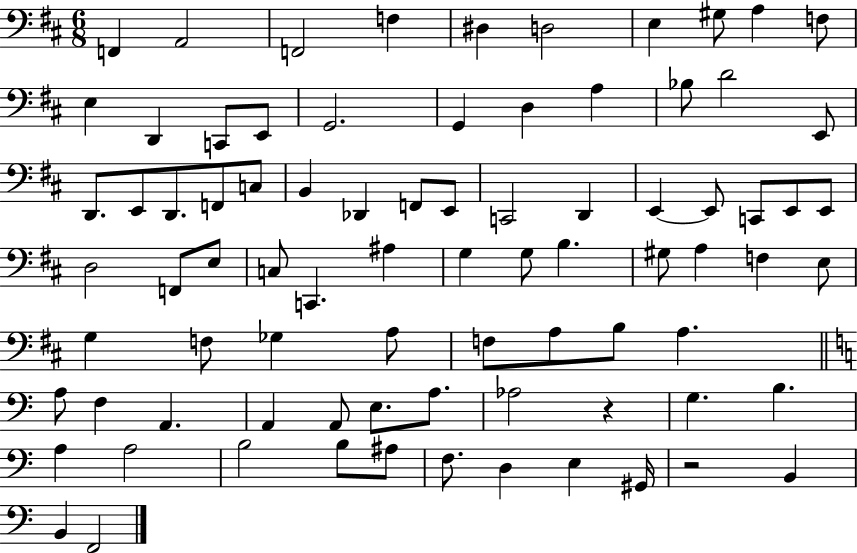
F2/q A2/h F2/h F3/q D#3/q D3/h E3/q G#3/e A3/q F3/e E3/q D2/q C2/e E2/e G2/h. G2/q D3/q A3/q Bb3/e D4/h E2/e D2/e. E2/e D2/e. F2/e C3/e B2/q Db2/q F2/e E2/e C2/h D2/q E2/q E2/e C2/e E2/e E2/e D3/h F2/e E3/e C3/e C2/q. A#3/q G3/q G3/e B3/q. G#3/e A3/q F3/q E3/e G3/q F3/e Gb3/q A3/e F3/e A3/e B3/e A3/q. A3/e F3/q A2/q. A2/q A2/e E3/e. A3/e. Ab3/h R/q G3/q. B3/q. A3/q A3/h B3/h B3/e A#3/e F3/e. D3/q E3/q G#2/s R/h B2/q B2/q F2/h